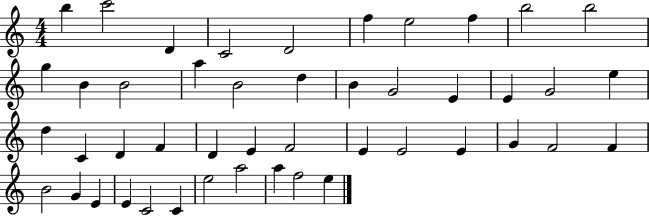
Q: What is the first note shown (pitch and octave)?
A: B5